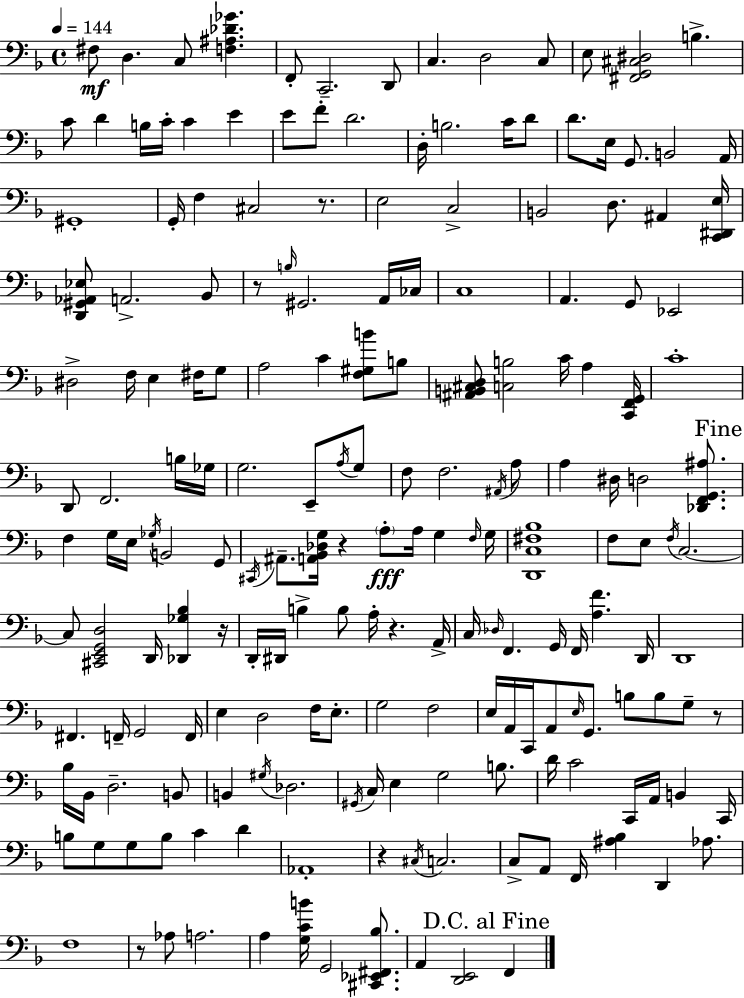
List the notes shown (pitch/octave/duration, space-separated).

F#3/e D3/q. C3/e [F3,A#3,Db4,Gb4]/q. F2/e C2/h. D2/e C3/q. D3/h C3/e E3/e [F#2,G2,C#3,D#3]/h B3/q. C4/e D4/q B3/s C4/s C4/q E4/q E4/e F4/e D4/h. D3/s B3/h. C4/s D4/e D4/e. E3/s G2/e. B2/h A2/s G#2/w G2/s F3/q C#3/h R/e. E3/h C3/h B2/h D3/e. A#2/q [C2,D#2,E3]/s [D2,G#2,Ab2,Eb3]/e A2/h. Bb2/e R/e {B3/s} G#2/h. A2/s Cb3/s C3/w A2/q. G2/e Eb2/h D#3/h F3/s E3/q F#3/s G3/e A3/h C4/q [F3,G#3,B4]/e B3/e [A#2,B2,C#3,D3]/e [C3,B3]/h C4/s A3/q [C2,F2,G2]/s C4/w D2/e F2/h. B3/s Gb3/s G3/h. E2/e {A3/s} G3/e F3/e F3/h. {A#2/s} A3/e A3/q D#3/s D3/h [Db2,F2,G2,A#3]/e. F3/q G3/s E3/s {Gb3/s} B2/h G2/e {C#2/s} A#2/e. [A2,Bb2,Db3,G3]/s R/q A3/e A3/s G3/q {F3/s} G3/s [D2,C3,F#3,Bb3]/w F3/e E3/e {F3/s} C3/h. C3/e [C#2,E2,G2,D3]/h D2/s [Db2,Gb3,Bb3]/q R/s D2/s D#2/s B3/q B3/e A3/s R/q. A2/s C3/s {Db3/s} F2/q. G2/s F2/s [A3,F4]/q. D2/s D2/w F#2/q. F2/s G2/h F2/s E3/q D3/h F3/s E3/e. G3/h F3/h E3/s A2/s C2/s A2/e {E3/s} G2/e. B3/e B3/e G3/e R/e Bb3/s Bb2/s D3/h. B2/e B2/q {G#3/s} Db3/h. {G#2/s} C3/s E3/q G3/h B3/e. D4/s C4/h C2/s A2/s B2/q C2/s B3/e G3/e G3/e B3/e C4/q D4/q Ab2/w R/q {C#3/s} C3/h. C3/e A2/e F2/s [A#3,Bb3]/q D2/q Ab3/e. F3/w R/e Ab3/e A3/h. A3/q [G3,C4,B4]/s G2/h [C#2,Eb2,F#2,Bb3]/e. A2/q [D2,E2]/h F2/q